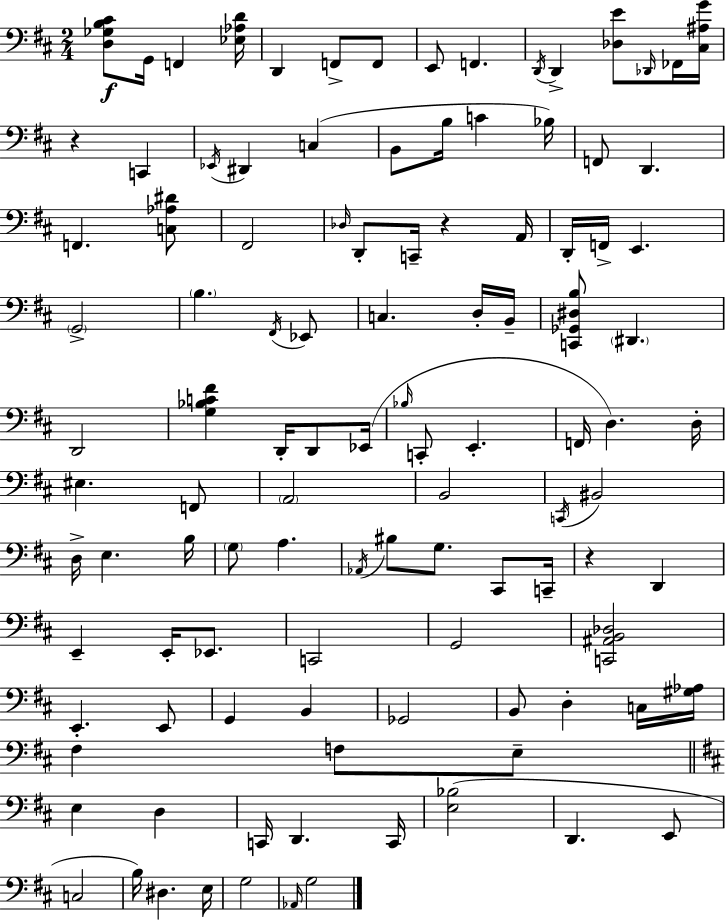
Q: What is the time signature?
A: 2/4